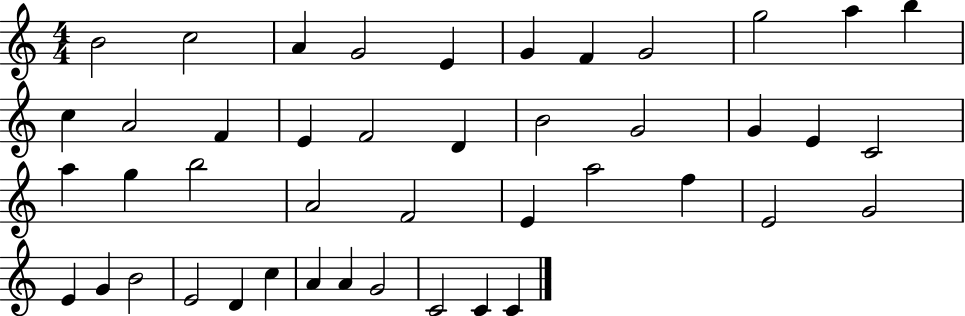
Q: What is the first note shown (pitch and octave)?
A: B4